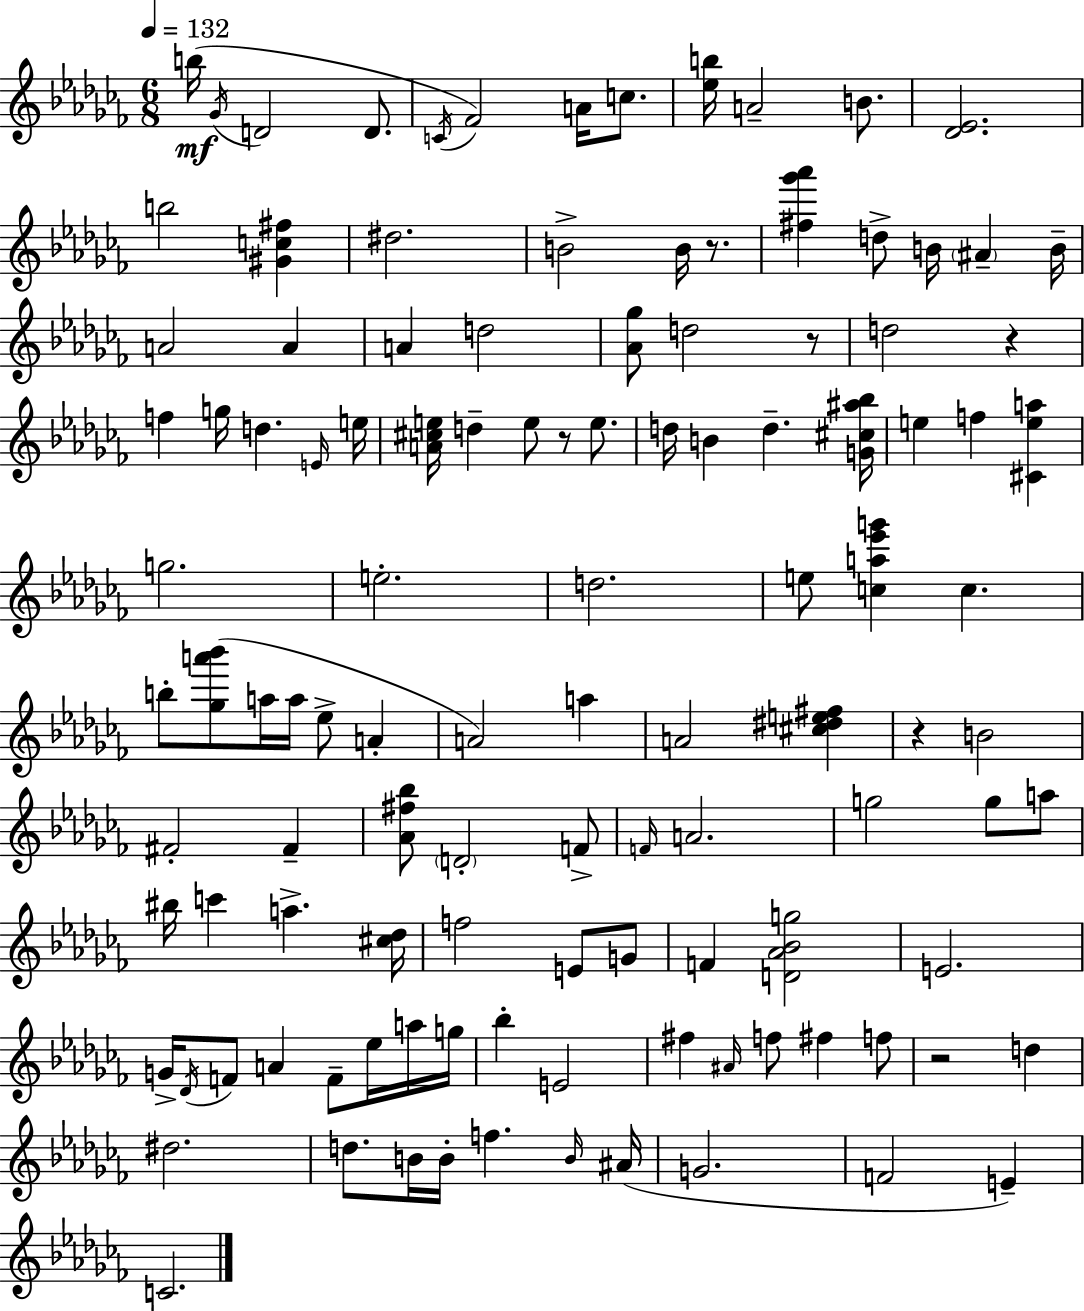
{
  \clef treble
  \numericTimeSignature
  \time 6/8
  \key aes \minor
  \tempo 4 = 132
  b''16(\mf \acciaccatura { ges'16 } d'2 d'8. | \acciaccatura { c'16 } fes'2) a'16 c''8. | <ees'' b''>16 a'2-- b'8. | <des' ees'>2. | \break b''2 <gis' c'' fis''>4 | dis''2. | b'2-> b'16 r8. | <fis'' ges''' aes'''>4 d''8-> b'16 \parenthesize ais'4-- b'16-- | \break a'2 a'4 | a'4 d''2 | <aes' ges''>8 d''2 r8 | d''2 r4 | \break f''4 g''16 d''4. \grace { e'16 } e''16 | <a' cis'' e''>16 d''4-- e''8 r8 e''8. | d''16 b'4 d''4.-- <g' cis'' ais'' bes''>16 | e''4 f''4 <cis' e'' a''>4 | \break g''2. | e''2.-. | d''2. | e''8 <c'' a'' ees''' g'''>4 c''4. | \break b''8-. <ges'' a''' bes'''>8( a''16 a''16 ees''8-> a'4-. | a'2) a''4 | a'2 <cis'' dis'' e'' fis''>4 | r4 b'2 | \break fis'2-. fis'4-- | <aes' fis'' bes''>8 \parenthesize d'2-. f'8-> | \grace { f'16 } a'2. | g''2 g''8 a''8 | \break bis''16 c'''4 a''4.-> <cis'' des''>16 | f''2 e'8 g'8 | f'4 <d' aes' bes' g''>2 | e'2. | \break g'16-> \acciaccatura { des'16 } f'8 a'4 f'8-- ees''16 a''16 g''16 | bes''4-. e'2 | fis''4 \grace { ais'16 } f''8 fis''4 f''8 | r2 d''4 | \break dis''2. | d''8. b'16 b'16-. f''4. \grace { b'16 }( ais'16 | g'2. | f'2 e'4--) | \break c'2. | \bar "|."
}